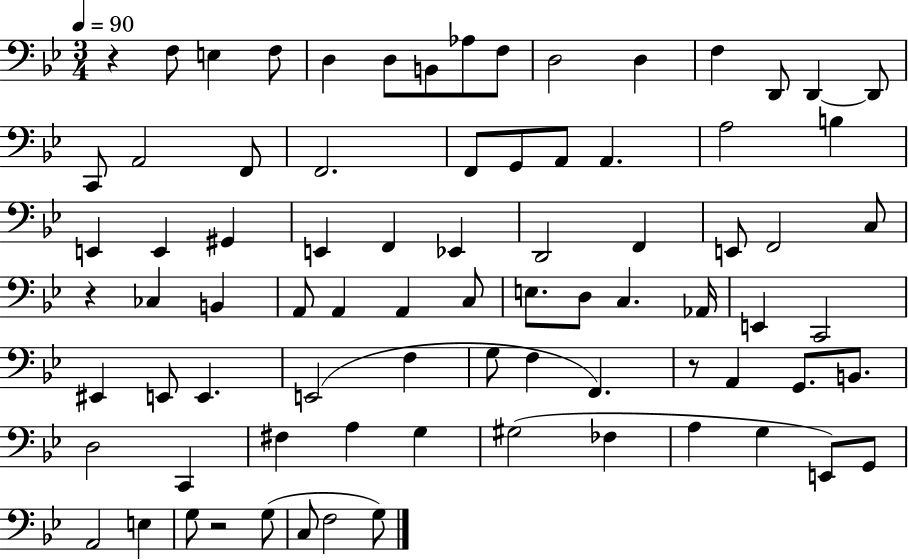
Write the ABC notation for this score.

X:1
T:
M:3/4
L:1/8
Q:1/4=90
K:Bb clef=bass
z2 F, =E,2 F, | D,2 D, =B,, _A, F, | D,4 D,2 | F,2 D,, D,,2- D,, |
C,, A,,4 F,, | F,,6 | F,, G,, A,, A,,3 | A,4 =B,2 |
=E,,2 =E,,2 ^G,,2 | =E,,2 F,,2 _E,,2 | D,,4 F,,2 | =E,, F,,4 C, |
z2 _C,2 =B,,2 | A,, A,,2 A,,2 C, | =E,3/2 D, C,3 _A,,/2 | =E,,2 C,,4 |
^E,,2 =E,, =E,,3 | (=E,,4 F,2 | G, F,2 F,,3) | z A,,2 G,,3/2 =B,,3/2 |
D,4 C,,2 | ^F,2 A,2 G,2 | (^G,4 _F,2 | A,2 G,2 =E,,) G,, |
A,,4 =E,2 | G, z4 (G, | C, F,4 G,) |]